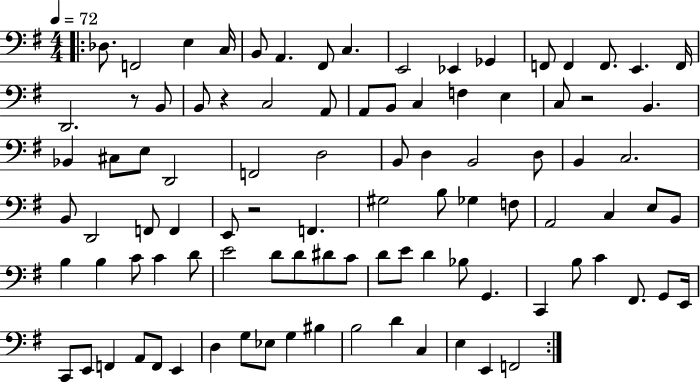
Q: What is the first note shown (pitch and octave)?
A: Db3